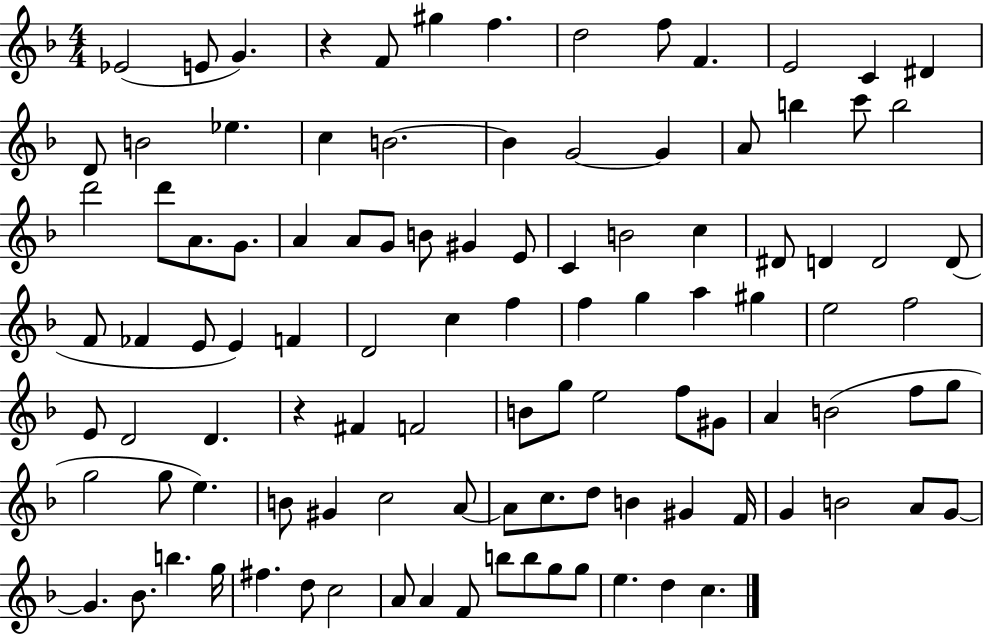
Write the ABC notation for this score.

X:1
T:
M:4/4
L:1/8
K:F
(_E4 =E G3) | z2 F ^g2 f3 | d4 f F3 | E4 C2 ^D2 |
D =B4 _e3 | c2 =B6- | =B2 G4- G2 | A =b2 c' =b4 |
d'4 d' A3/2 G3/2 | A2 A G =B ^G2 E | C2 =B4 c2 | ^D =D2 =D4 (=D |
F _F2 E E2) =F2 | D4 c2 f2 | f2 g2 a2 ^g2 | e4 f4 |
E D4 D3 | z2 ^F2 =F4 | =B g e4 f ^G | A2 (=B4 f g |
g4 g e3) | =B ^G2 c4 A- | A c3/2 d =B2 ^G2 F/2 | G2 =B4 A G- |
G3 B3/2 =b3 g/2 | ^f3 d c4 | A A2 F =b =b g g | e3 d2 c3 |]